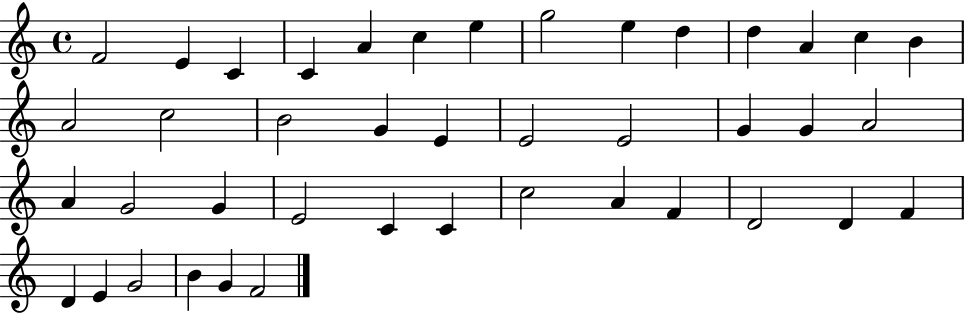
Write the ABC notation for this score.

X:1
T:
M:C
L:1/8
K:C
F4 E2 C2 | C2 A2 c2 e2 | g4 e2 d2 | d2 A2 c2 B2 |
A4 c4 | B4 G2 E2 | E4 E4 | G2 G2 A4 |
A2 G4 G2 | E4 C2 C2 | c4 A2 F2 | D4 D2 F2 |
D2 E2 G4 | B2 G2 F4 |]